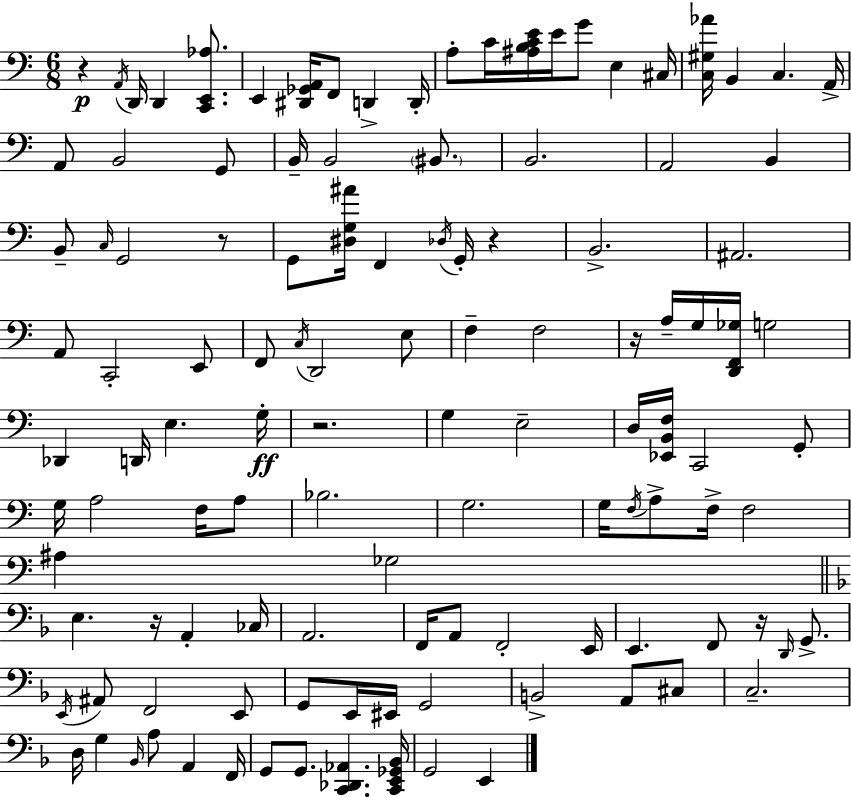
R/q {A2/s} D2/s D2/q [C2,E2,Ab3]/e. E2/q [D#2,Gb2,A2]/s F2/e D2/q D2/s A3/e C4/s [A#3,B3,C4,E4]/s E4/s G4/e E3/q C#3/s [C3,G#3,Ab4]/s B2/q C3/q. A2/s A2/e B2/h G2/e B2/s B2/h B#2/e. B2/h. A2/h B2/q B2/e {C3/s} G2/h R/e G2/e [D#3,G3,A#4]/s F2/q {Db3/s} G2/s R/q B2/h. A#2/h. A2/e C2/h E2/e F2/e {C3/s} D2/h E3/e F3/q F3/h R/s A3/s G3/s [D2,F2,Gb3]/s G3/h Db2/q D2/s E3/q. G3/s R/h. G3/q E3/h D3/s [Eb2,B2,F3]/s C2/h G2/e G3/s A3/h F3/s A3/e Bb3/h. G3/h. G3/s {F3/s} A3/e F3/s F3/h A#3/q Gb3/h E3/q. R/s A2/q Cb3/s A2/h. F2/s A2/e F2/h E2/s E2/q. F2/e R/s {D2/s} G2/e. {E2/s} A#2/e F2/h E2/e G2/e E2/s E#2/s G2/h B2/h A2/e C#3/e C3/h. D3/s G3/q {Bb2/s} A3/e A2/q F2/s G2/e G2/e. [C2,Db2,Ab2]/q. [C2,E2,Gb2,Bb2]/s G2/h E2/q